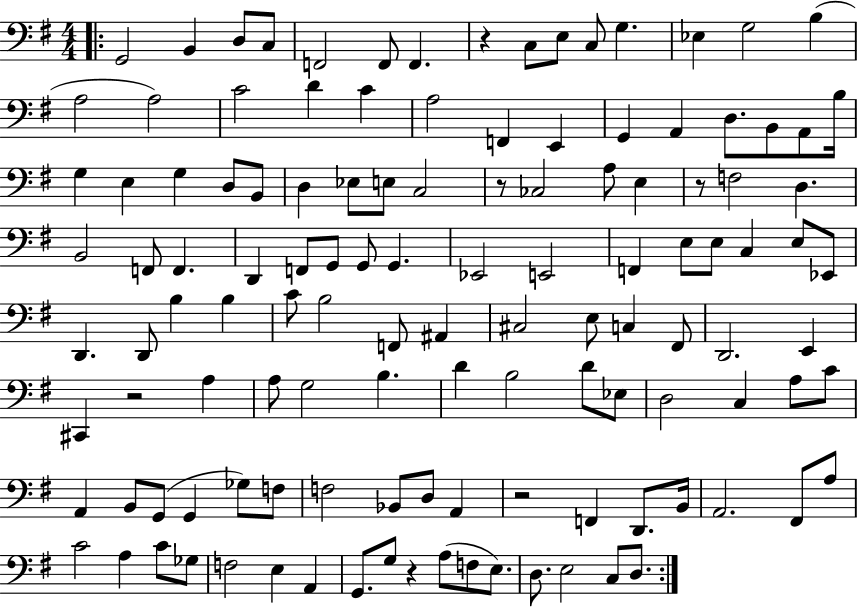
G2/h B2/q D3/e C3/e F2/h F2/e F2/q. R/q C3/e E3/e C3/e G3/q. Eb3/q G3/h B3/q A3/h A3/h C4/h D4/q C4/q A3/h F2/q E2/q G2/q A2/q D3/e. B2/e A2/e B3/s G3/q E3/q G3/q D3/e B2/e D3/q Eb3/e E3/e C3/h R/e Cb3/h A3/e E3/q R/e F3/h D3/q. B2/h F2/e F2/q. D2/q F2/e G2/e G2/e G2/q. Eb2/h E2/h F2/q E3/e E3/e C3/q E3/e Eb2/e D2/q. D2/e B3/q B3/q C4/e B3/h F2/e A#2/q C#3/h E3/e C3/q F#2/e D2/h. E2/q C#2/q R/h A3/q A3/e G3/h B3/q. D4/q B3/h D4/e Eb3/e D3/h C3/q A3/e C4/e A2/q B2/e G2/e G2/q Gb3/e F3/e F3/h Bb2/e D3/e A2/q R/h F2/q D2/e. B2/s A2/h. F#2/e A3/e C4/h A3/q C4/e Gb3/e F3/h E3/q A2/q G2/e. G3/e R/q A3/e F3/e E3/e. D3/e. E3/h C3/e D3/e.